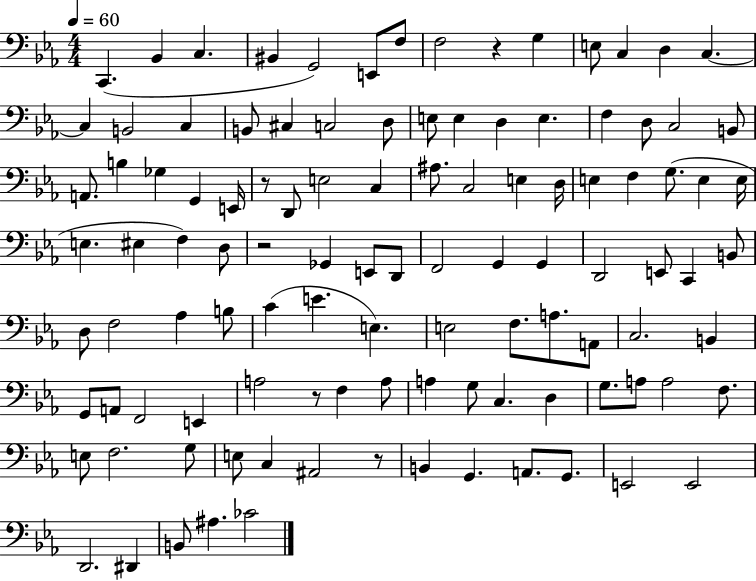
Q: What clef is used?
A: bass